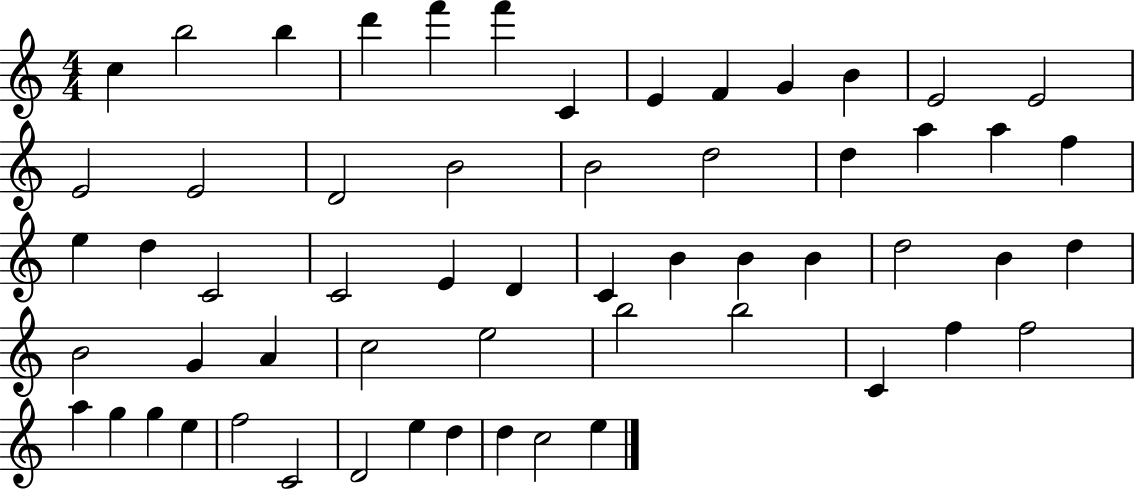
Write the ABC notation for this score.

X:1
T:
M:4/4
L:1/8
K:C
c2 b4 b2 | d'2 f'2 f'2 C2 | E2 F2 G2 B2 | E4 E4 |
E4 E4 | D4 B4 | B4 d4 | d2 a2 a2 f2 |
e2 d2 C4 | C4 E2 D2 | C2 B2 B2 B2 | d4 B2 d2 |
B4 G2 A2 | c4 e4 | b4 b4 | C2 f2 f4 |
a2 g2 g2 e2 | f4 C4 | D4 e2 d2 | d2 c4 e2 |]